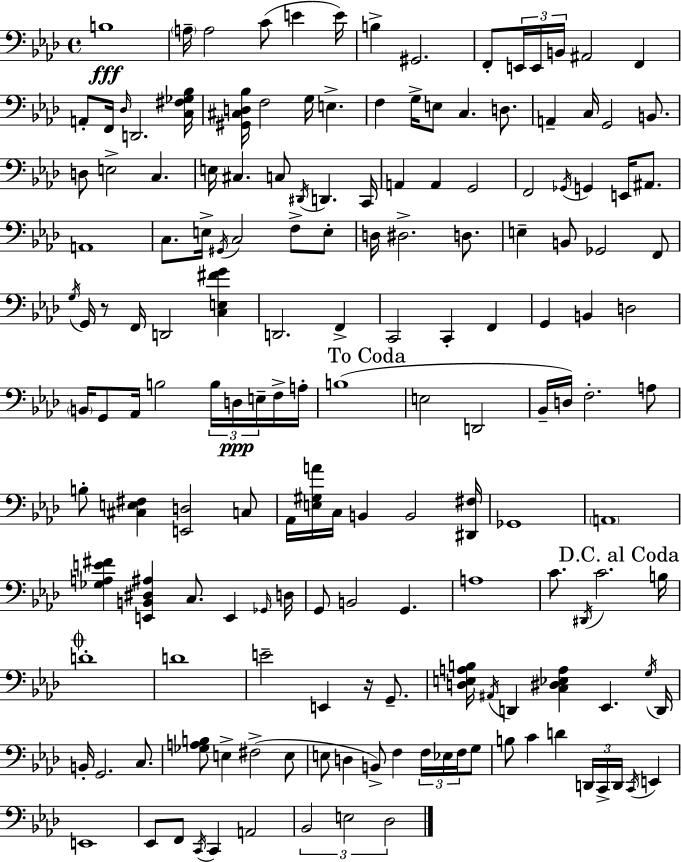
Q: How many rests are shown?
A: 2